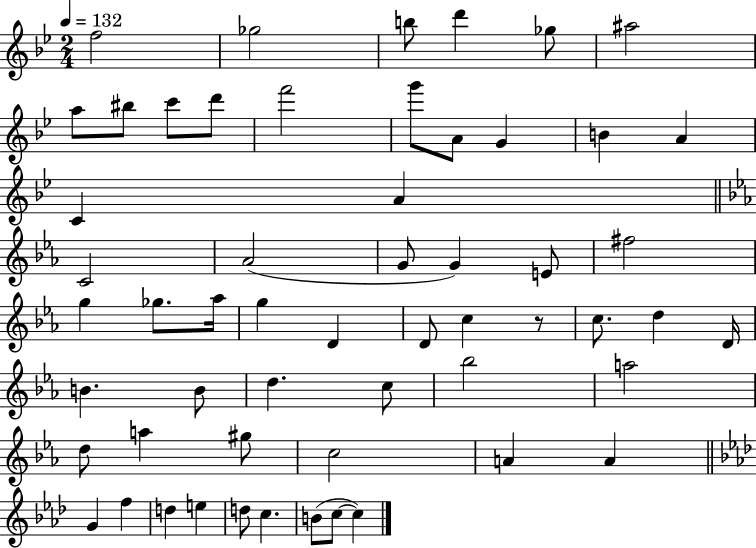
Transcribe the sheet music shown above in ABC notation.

X:1
T:
M:2/4
L:1/8
Q:1/4=132
K:Bb
f4 | _g4 | =b d'2 _g | ^a4 |
a ^b c' d' | f'4 | g' A G2 | =B2 A2 |
C2 A2 ||
K:Cm
C4 | (A4 | G G2) =E | ^f4 |
g2 _g3/2 a/2 | g2 D2 | D c2 z | c3/2 d2 D/2 |
=B3 =B | d3 c | b4 | =a4 |
d =a2 ^g | c4 | =A2 =A2 ||
K:Ab
G2 f2 | =d2 =e2 | =d c3 | (=B c- c2) |]